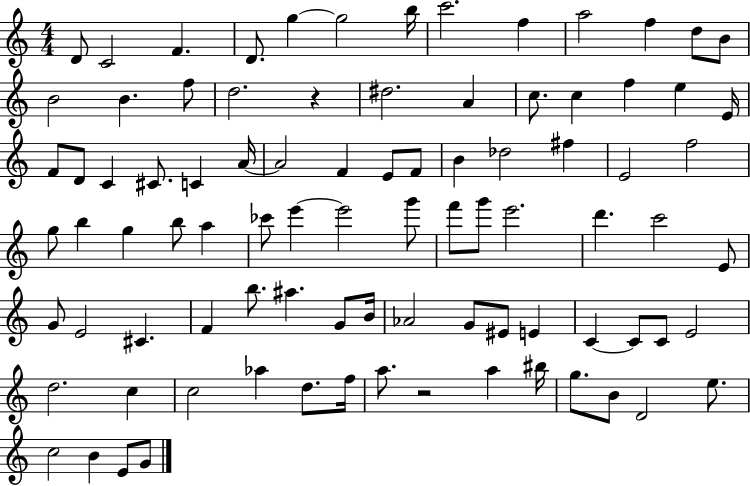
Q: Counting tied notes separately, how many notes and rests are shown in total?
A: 89